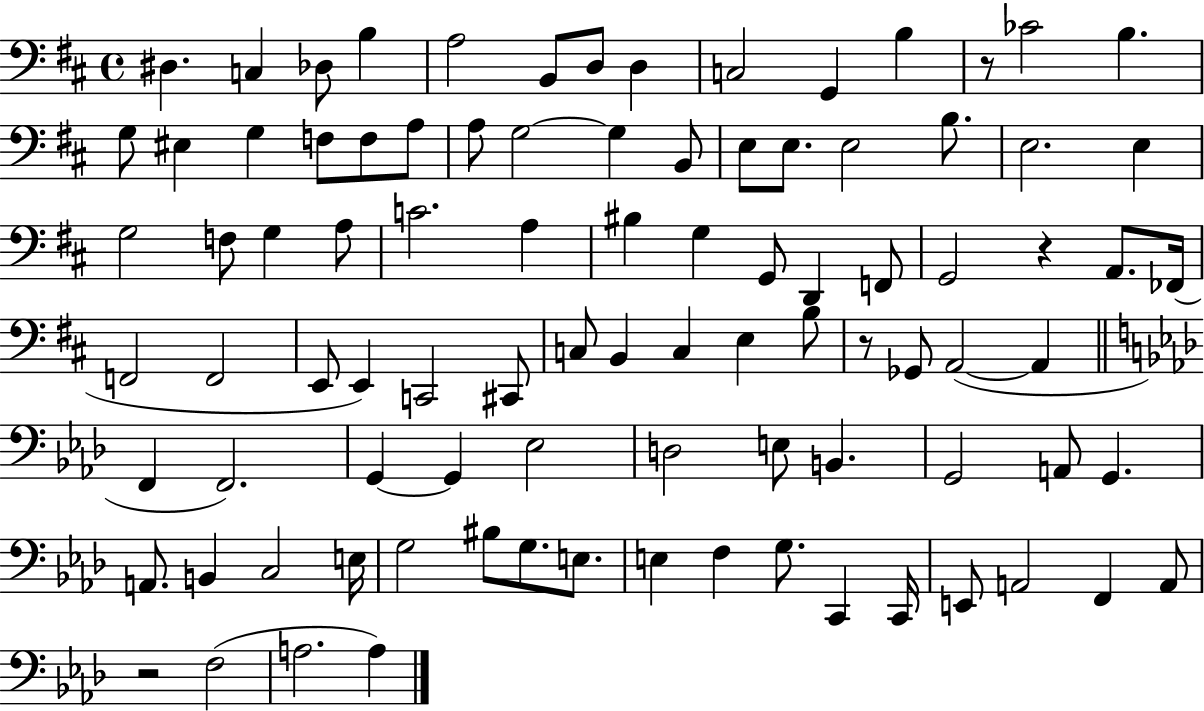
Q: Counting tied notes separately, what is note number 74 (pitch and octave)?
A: B#3